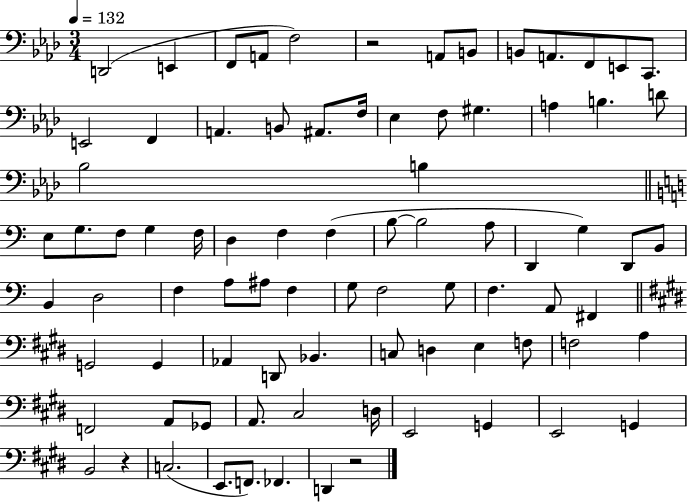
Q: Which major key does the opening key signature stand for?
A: Ab major